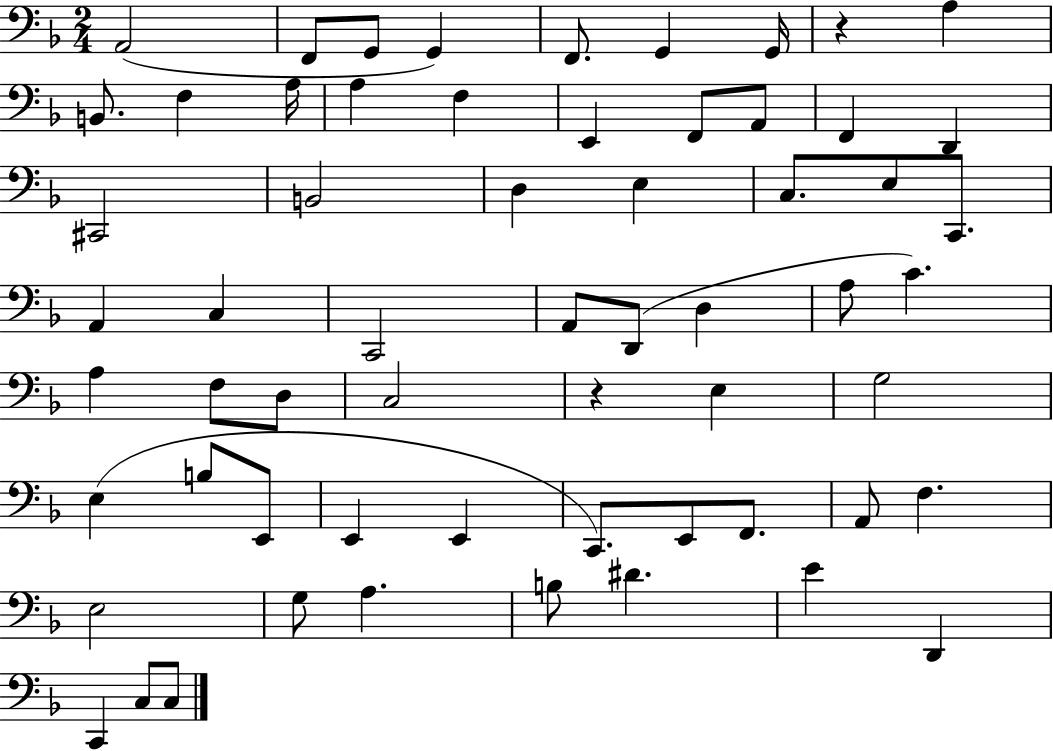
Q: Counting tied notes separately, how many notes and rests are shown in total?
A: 61